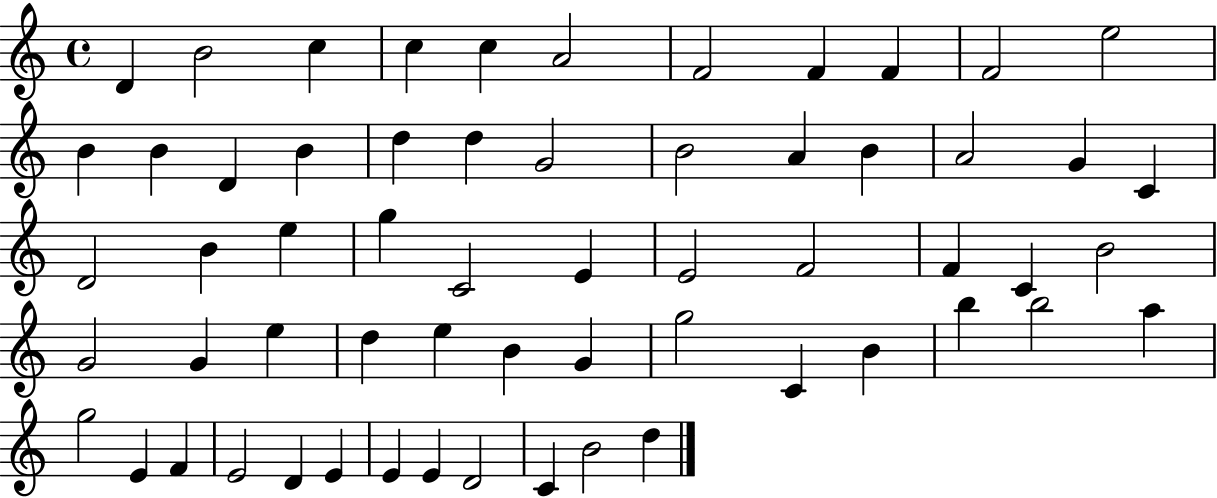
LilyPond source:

{
  \clef treble
  \time 4/4
  \defaultTimeSignature
  \key c \major
  d'4 b'2 c''4 | c''4 c''4 a'2 | f'2 f'4 f'4 | f'2 e''2 | \break b'4 b'4 d'4 b'4 | d''4 d''4 g'2 | b'2 a'4 b'4 | a'2 g'4 c'4 | \break d'2 b'4 e''4 | g''4 c'2 e'4 | e'2 f'2 | f'4 c'4 b'2 | \break g'2 g'4 e''4 | d''4 e''4 b'4 g'4 | g''2 c'4 b'4 | b''4 b''2 a''4 | \break g''2 e'4 f'4 | e'2 d'4 e'4 | e'4 e'4 d'2 | c'4 b'2 d''4 | \break \bar "|."
}